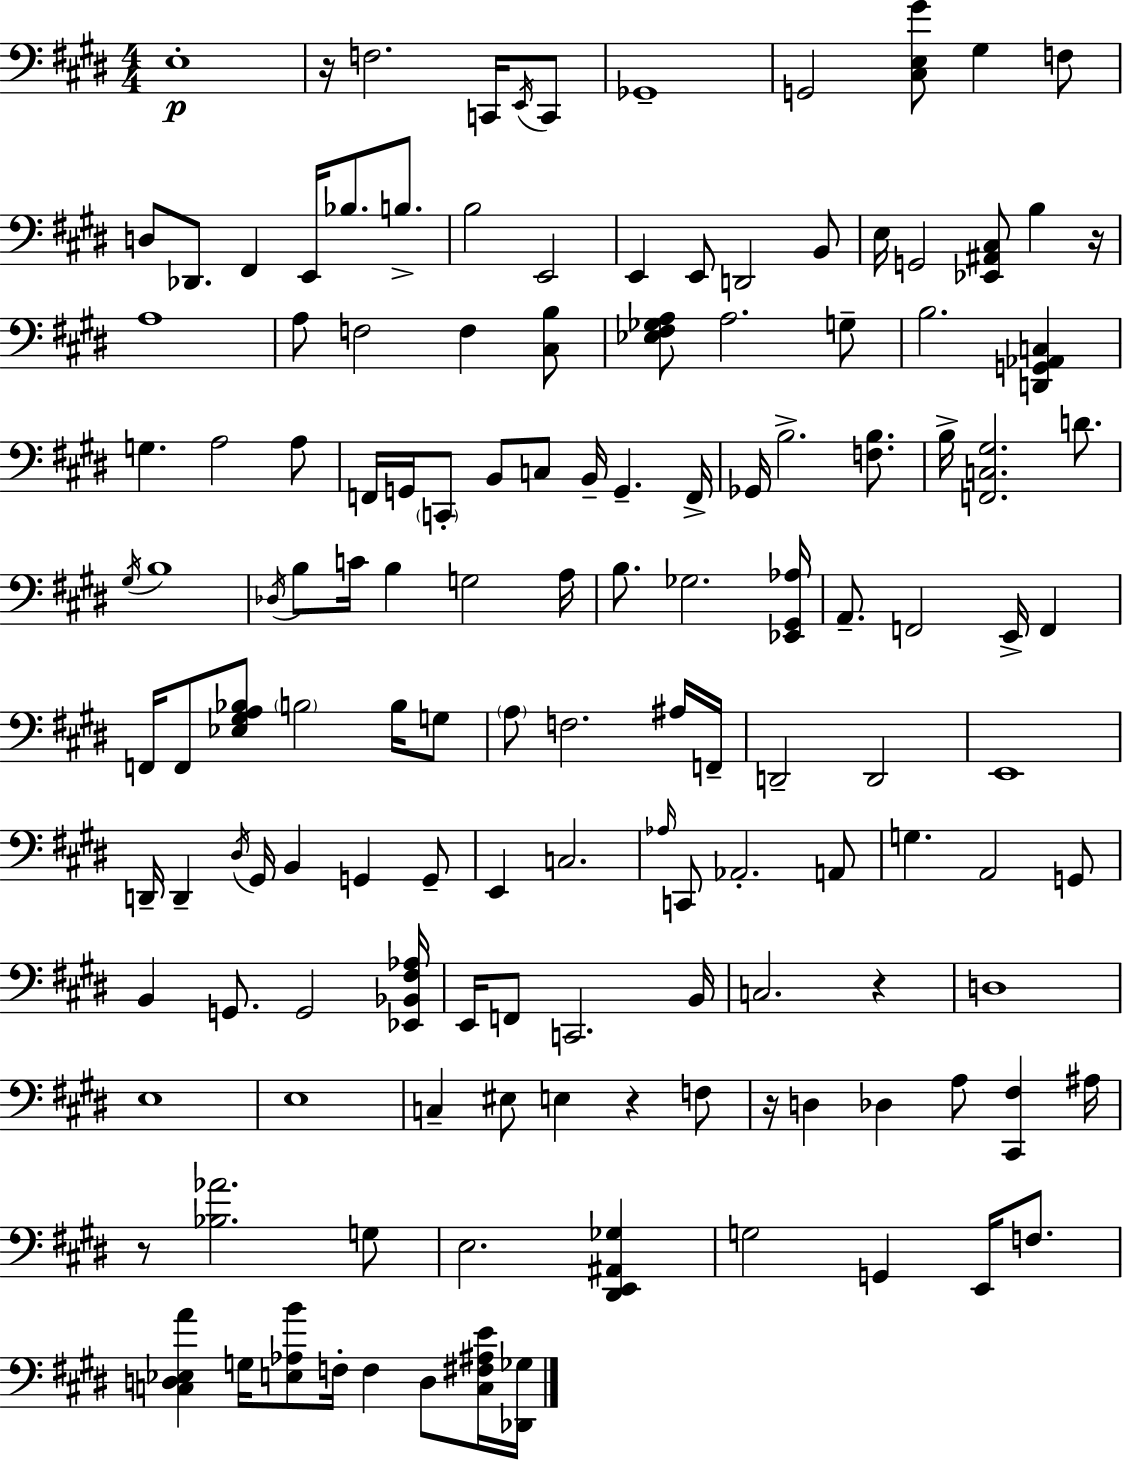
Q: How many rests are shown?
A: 6